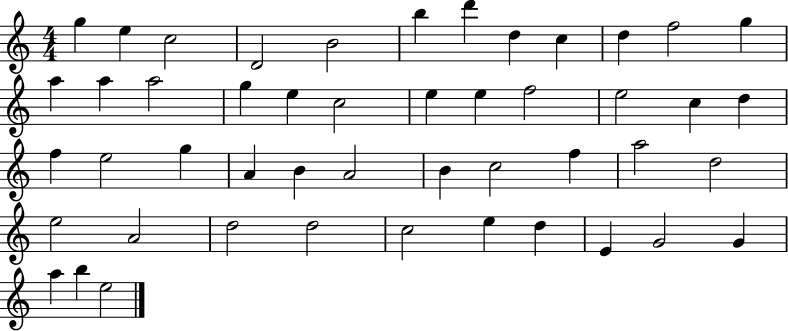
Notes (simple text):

G5/q E5/q C5/h D4/h B4/h B5/q D6/q D5/q C5/q D5/q F5/h G5/q A5/q A5/q A5/h G5/q E5/q C5/h E5/q E5/q F5/h E5/h C5/q D5/q F5/q E5/h G5/q A4/q B4/q A4/h B4/q C5/h F5/q A5/h D5/h E5/h A4/h D5/h D5/h C5/h E5/q D5/q E4/q G4/h G4/q A5/q B5/q E5/h